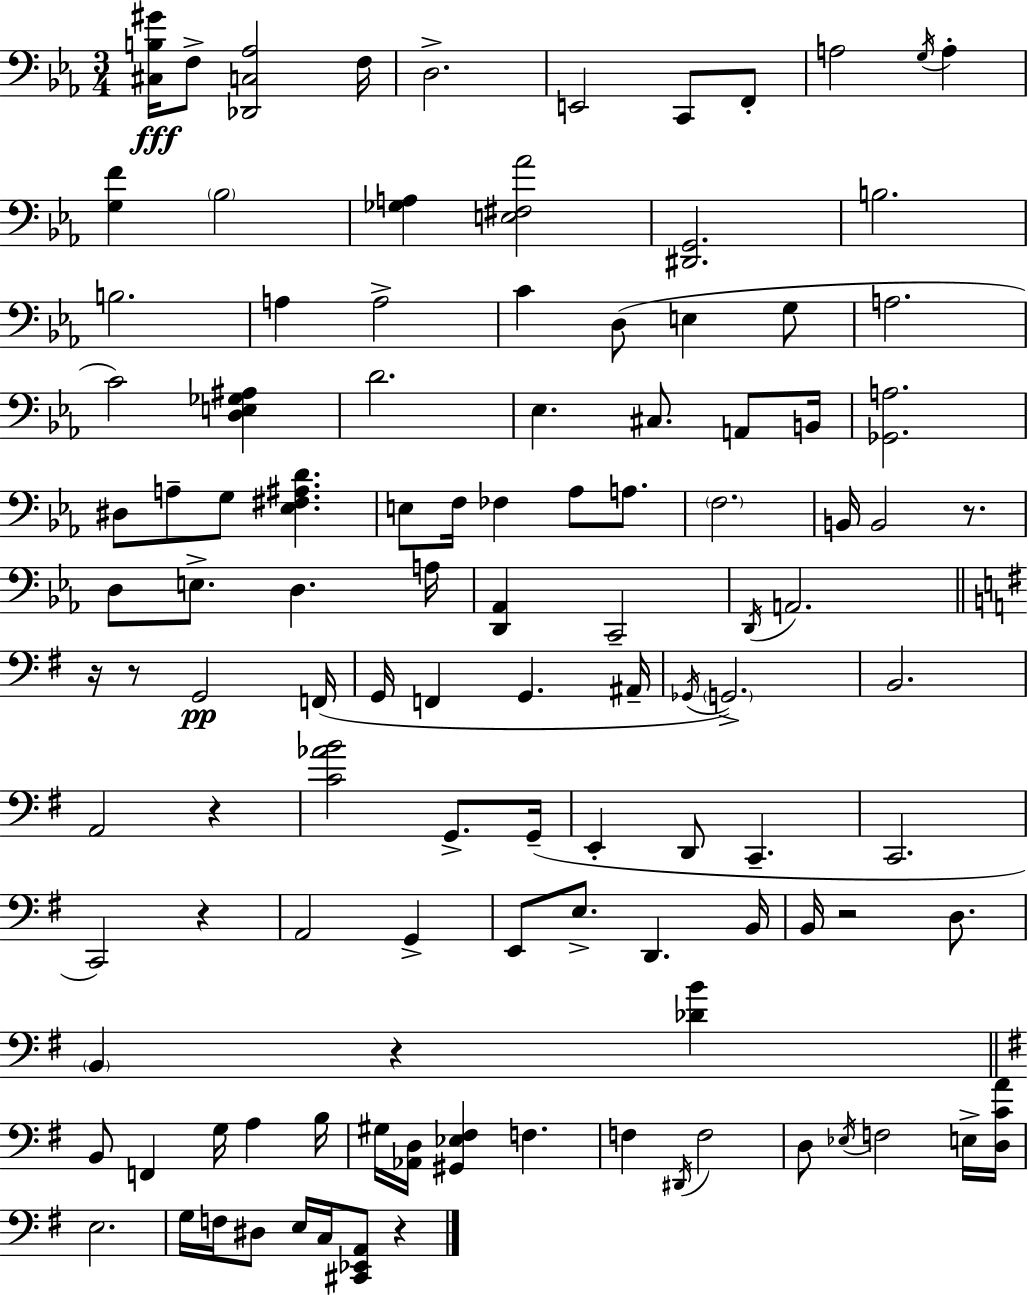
[C#3,B3,G#4]/s F3/e [Db2,C3,Ab3]/h F3/s D3/h. E2/h C2/e F2/e A3/h {G3/s} A3/q [G3,F4]/q Bb3/h [Gb3,A3]/q [E3,F#3,Ab4]/h [D#2,G2]/h. B3/h. B3/h. A3/q A3/h C4/q D3/e E3/q G3/e A3/h. C4/h [D3,E3,Gb3,A#3]/q D4/h. Eb3/q. C#3/e. A2/e B2/s [Gb2,A3]/h. D#3/e A3/e G3/e [Eb3,F#3,A#3,D4]/q. E3/e F3/s Fb3/q Ab3/e A3/e. F3/h. B2/s B2/h R/e. D3/e E3/e. D3/q. A3/s [D2,Ab2]/q C2/h {D2/s} A2/h. R/s R/e G2/h F2/s G2/s F2/q G2/q. A#2/s {Gb2/s} G2/h. B2/h. A2/h R/q [C4,Ab4,B4]/h G2/e. G2/s E2/q D2/e C2/q. C2/h. C2/h R/q A2/h G2/q E2/e E3/e. D2/q. B2/s B2/s R/h D3/e. B2/q R/q [Db4,B4]/q B2/e F2/q G3/s A3/q B3/s G#3/s [Ab2,D3]/s [G#2,Eb3,F#3]/q F3/q. F3/q {D#2/s} F3/h D3/e {Eb3/s} F3/h E3/s [D3,C4,A4]/s E3/h. G3/s F3/s D#3/e E3/s C3/s [C#2,Eb2,A2]/e R/q